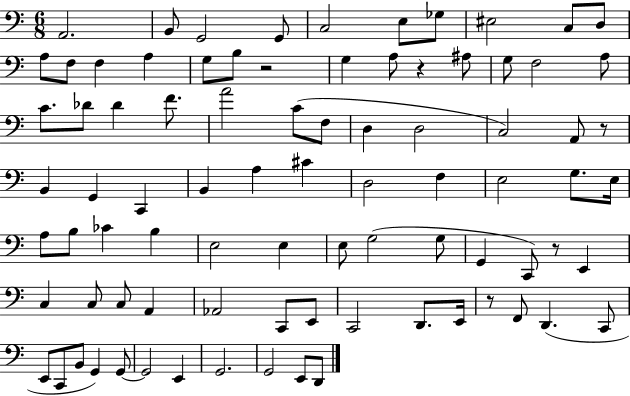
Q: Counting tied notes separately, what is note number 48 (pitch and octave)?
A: B3